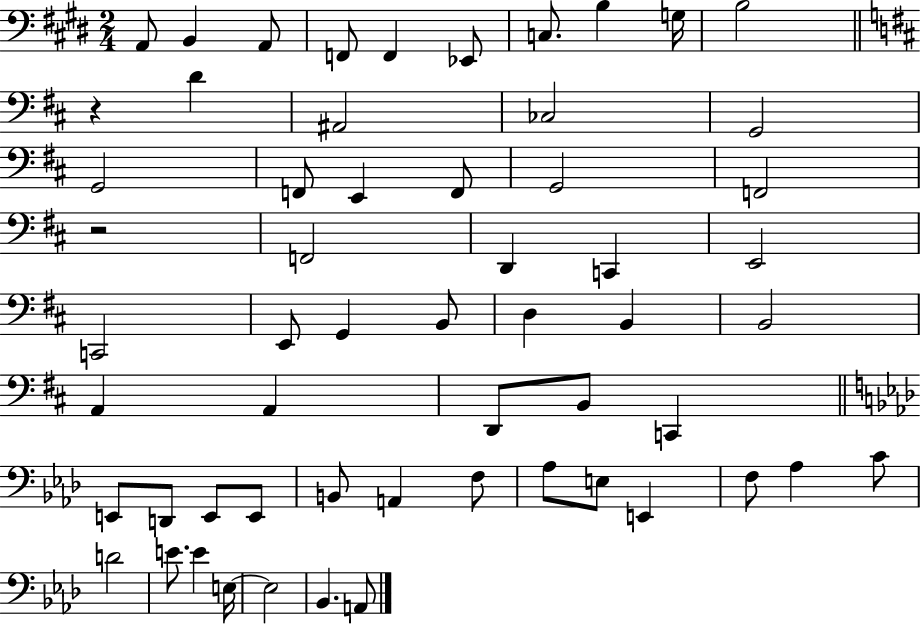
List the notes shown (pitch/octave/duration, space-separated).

A2/e B2/q A2/e F2/e F2/q Eb2/e C3/e. B3/q G3/s B3/h R/q D4/q A#2/h Cb3/h G2/h G2/h F2/e E2/q F2/e G2/h F2/h R/h F2/h D2/q C2/q E2/h C2/h E2/e G2/q B2/e D3/q B2/q B2/h A2/q A2/q D2/e B2/e C2/q E2/e D2/e E2/e E2/e B2/e A2/q F3/e Ab3/e E3/e E2/q F3/e Ab3/q C4/e D4/h E4/e. E4/q E3/s E3/h Bb2/q. A2/e